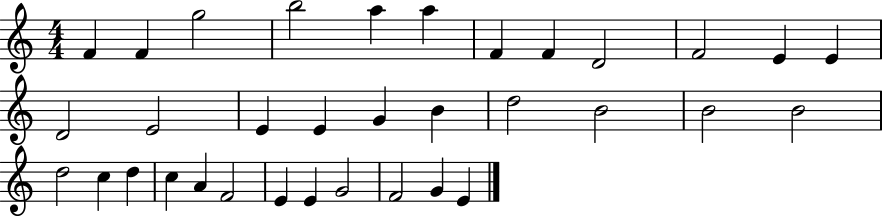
F4/q F4/q G5/h B5/h A5/q A5/q F4/q F4/q D4/h F4/h E4/q E4/q D4/h E4/h E4/q E4/q G4/q B4/q D5/h B4/h B4/h B4/h D5/h C5/q D5/q C5/q A4/q F4/h E4/q E4/q G4/h F4/h G4/q E4/q